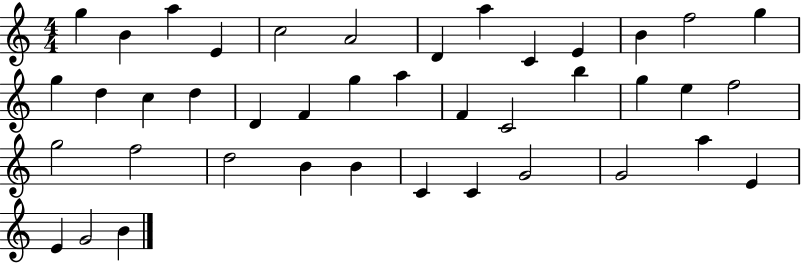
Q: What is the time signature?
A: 4/4